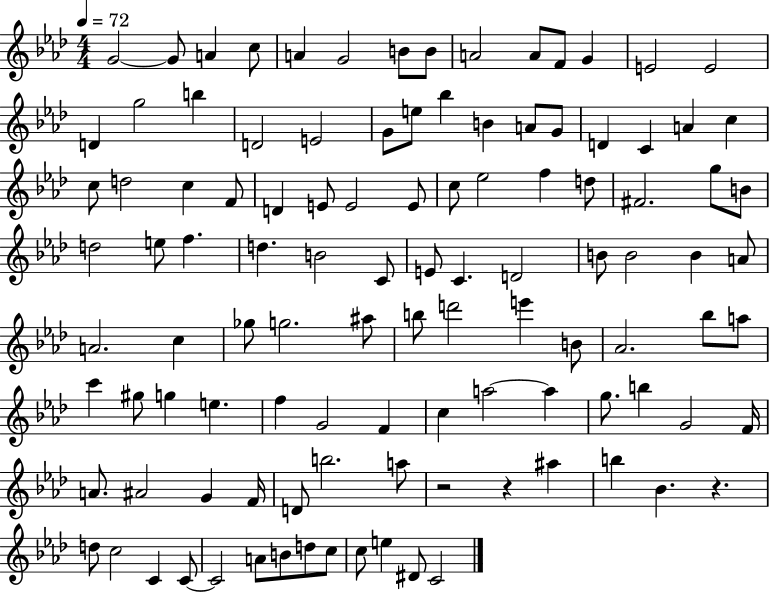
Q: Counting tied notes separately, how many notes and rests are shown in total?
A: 109